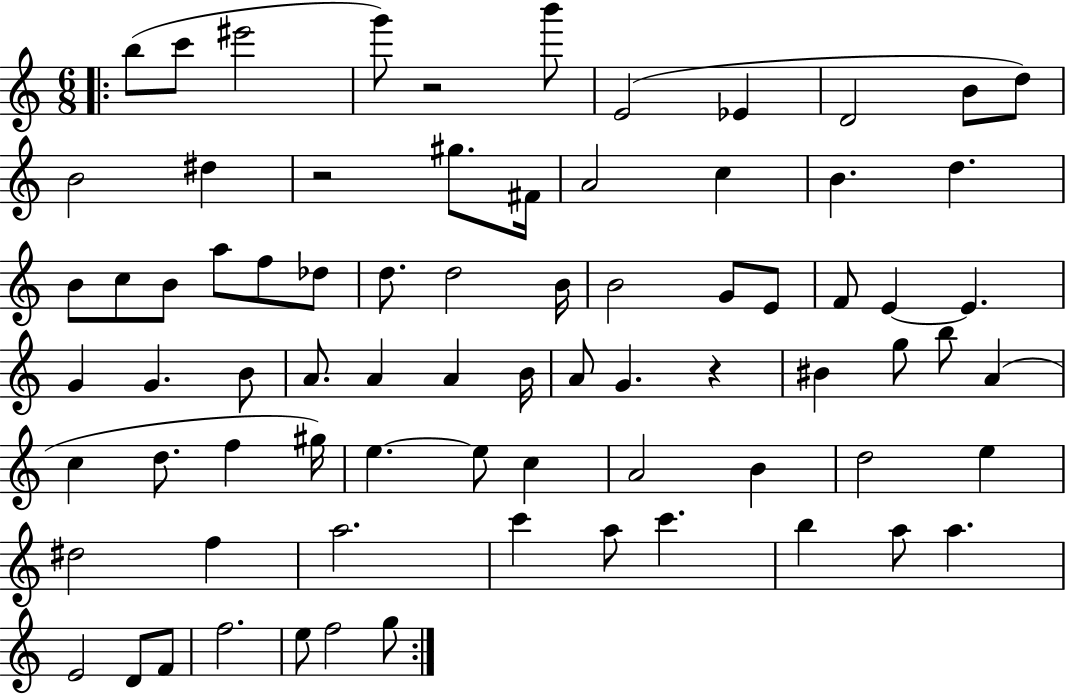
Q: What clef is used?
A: treble